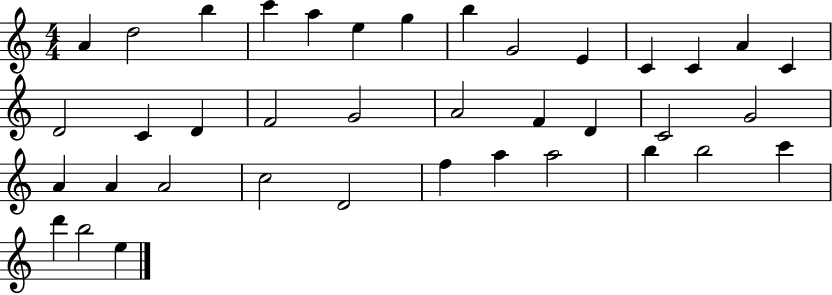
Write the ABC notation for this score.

X:1
T:
M:4/4
L:1/8
K:C
A2 d4 b2 | c'2 a2 e2 g2 | b2 G4 E2 | C2 C2 A2 C2 |
D4 C2 D2 | F4 G4 | A4 F2 D2 | C4 G4 |
A2 A2 A4 | c4 D4 | f2 a2 a4 | b2 b4 c'2 |
d'2 b4 e2 |]